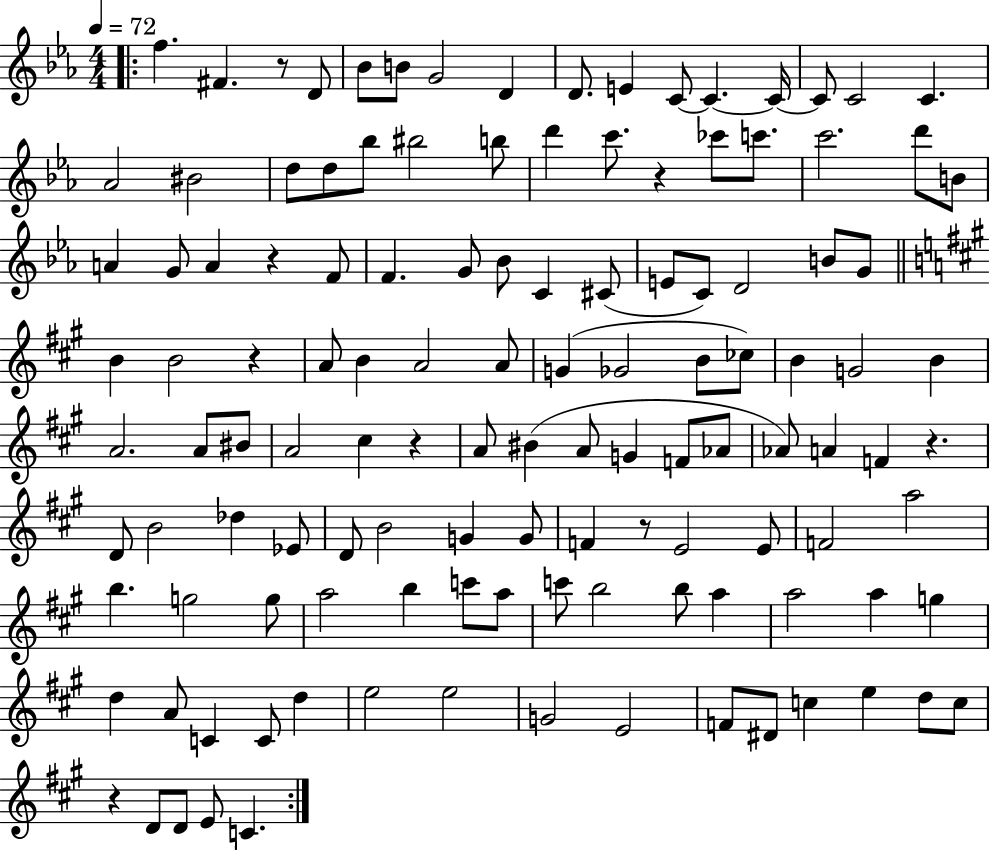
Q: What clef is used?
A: treble